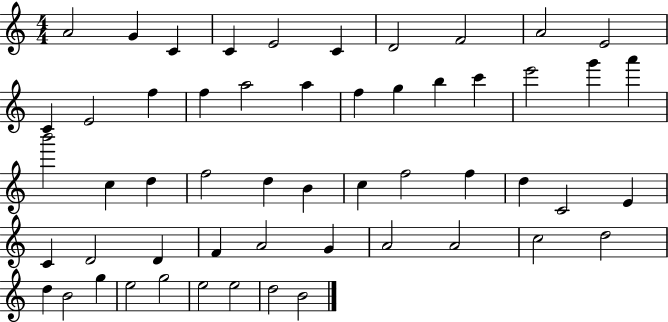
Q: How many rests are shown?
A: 0